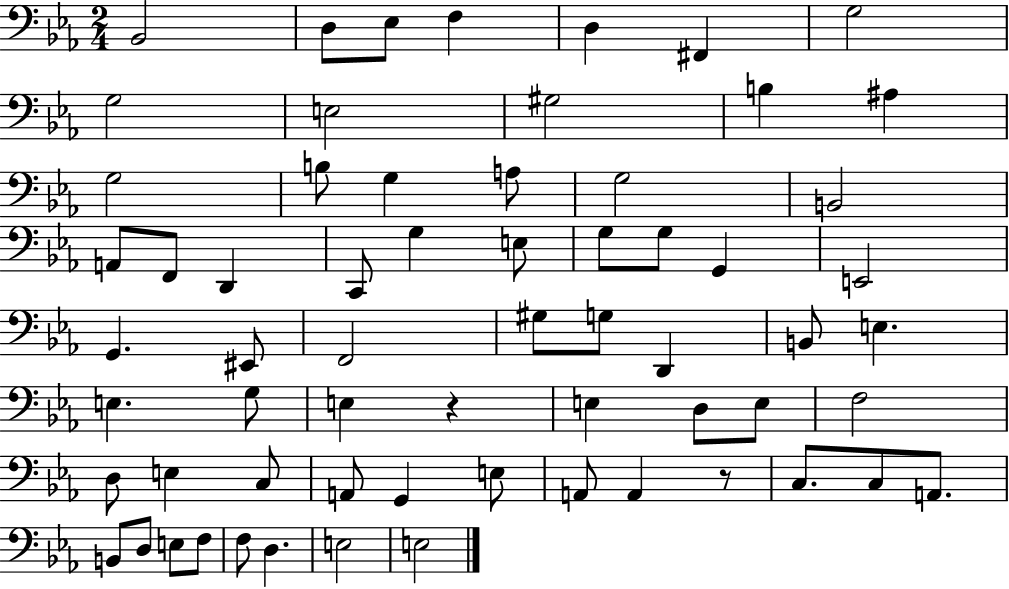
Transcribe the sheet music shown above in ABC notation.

X:1
T:
M:2/4
L:1/8
K:Eb clef=bass
B,,4 | D, E, F,2 | D,2 ^F,,2 | G,4 |
G,4 | =E,4 | ^G,4 | =B,2 ^A,2 |
G,4 | =B, G,2 =A, | G,4 | =B,,4 |
=A,, F,, D,,2 | C,, G,2 =E, | G, G, G,,2 | =E,,4 |
G,,3 ^E,, | F,,4 | ^G, =G, D,,2 | =B,, =E,3 |
=E,3 G, | =E,2 z2 | =E,2 D, =E, | F,4 |
D, =E,2 C, | =A,, G,,2 =E, | =A,, =A,,2 z | C,3/2 C, =A,,3/2 |
=B,, D, =E, F, | F, D,3 | =E,4 | =E,4 |]